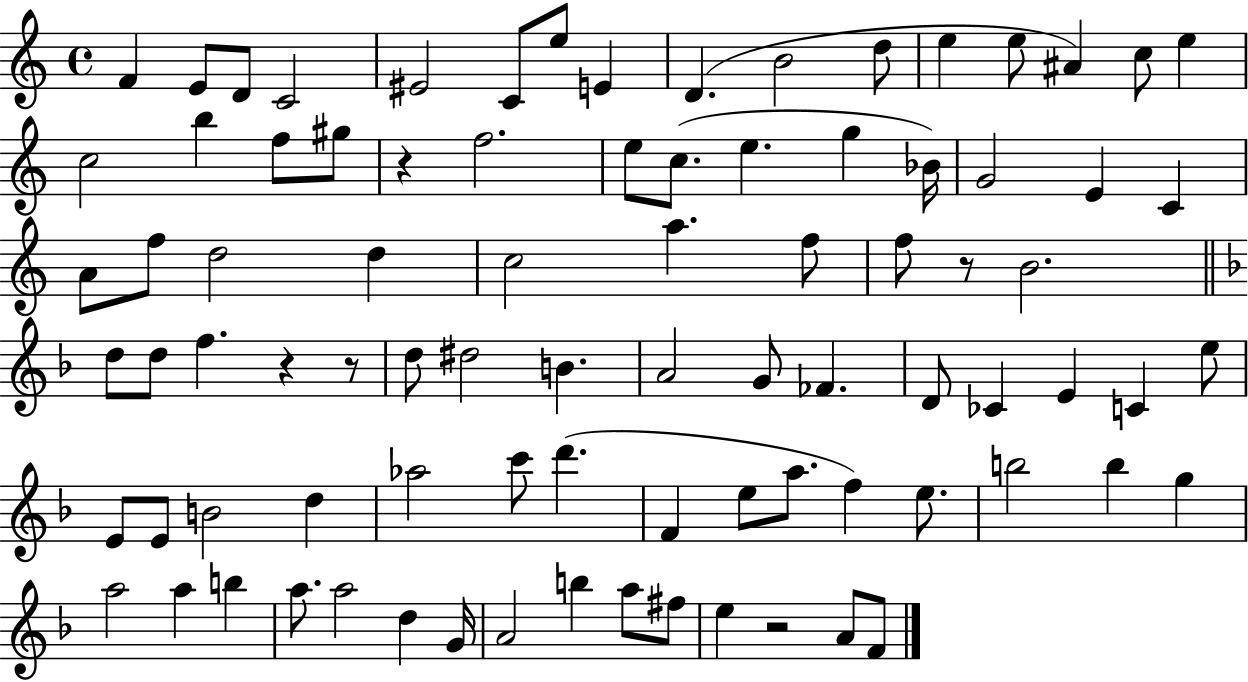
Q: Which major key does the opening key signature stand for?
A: C major